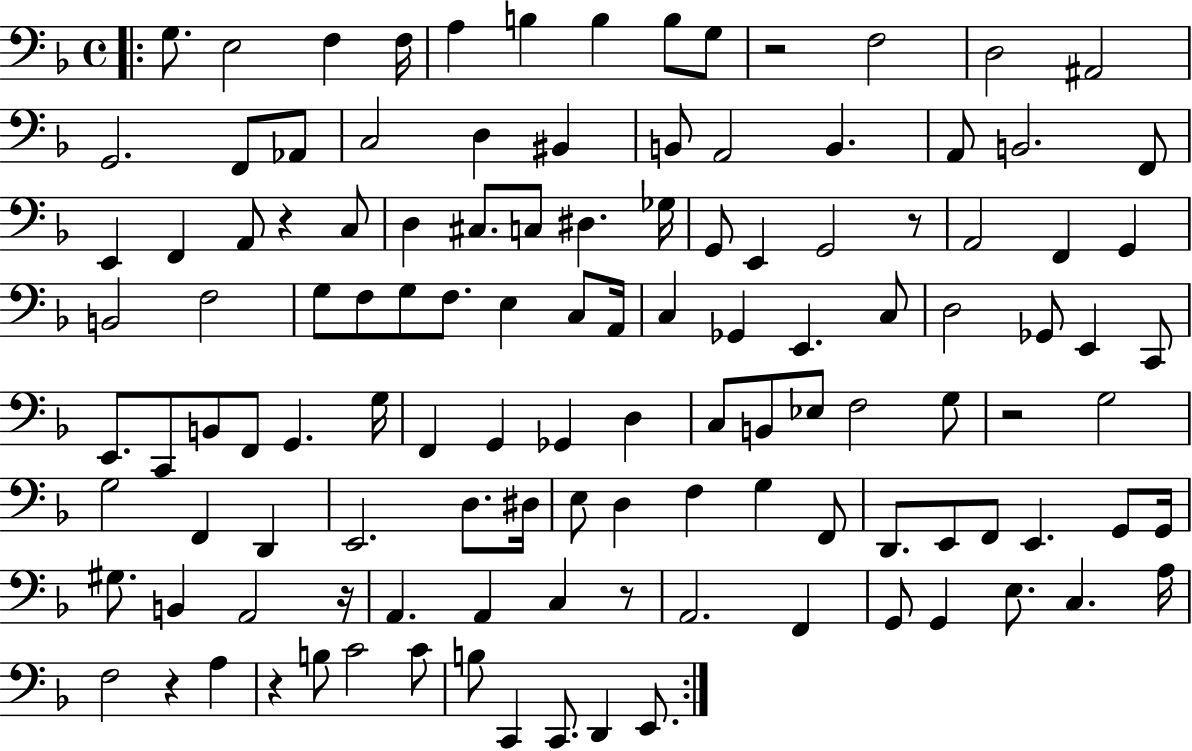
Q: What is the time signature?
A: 4/4